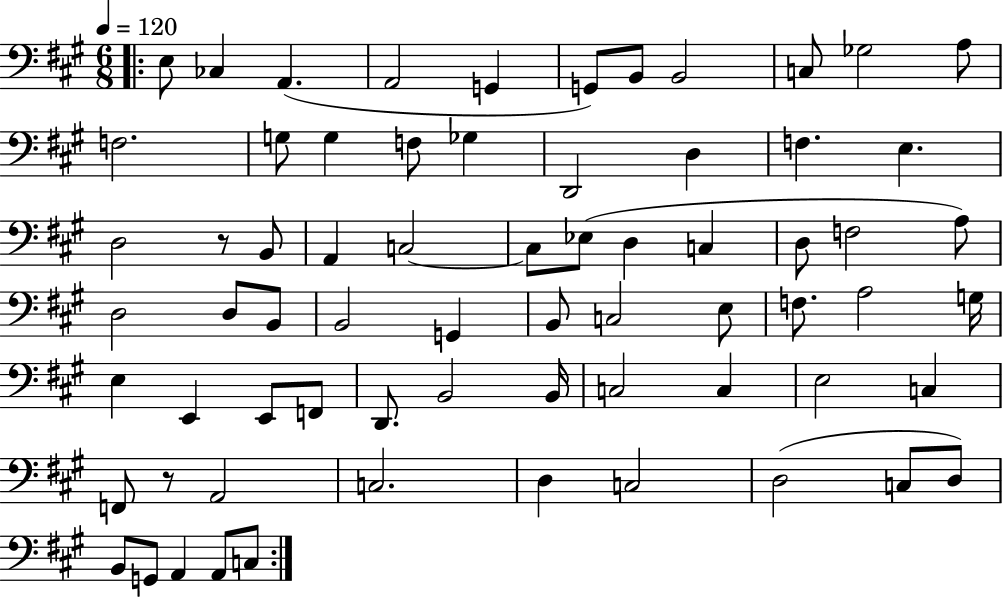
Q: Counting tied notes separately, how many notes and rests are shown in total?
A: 68